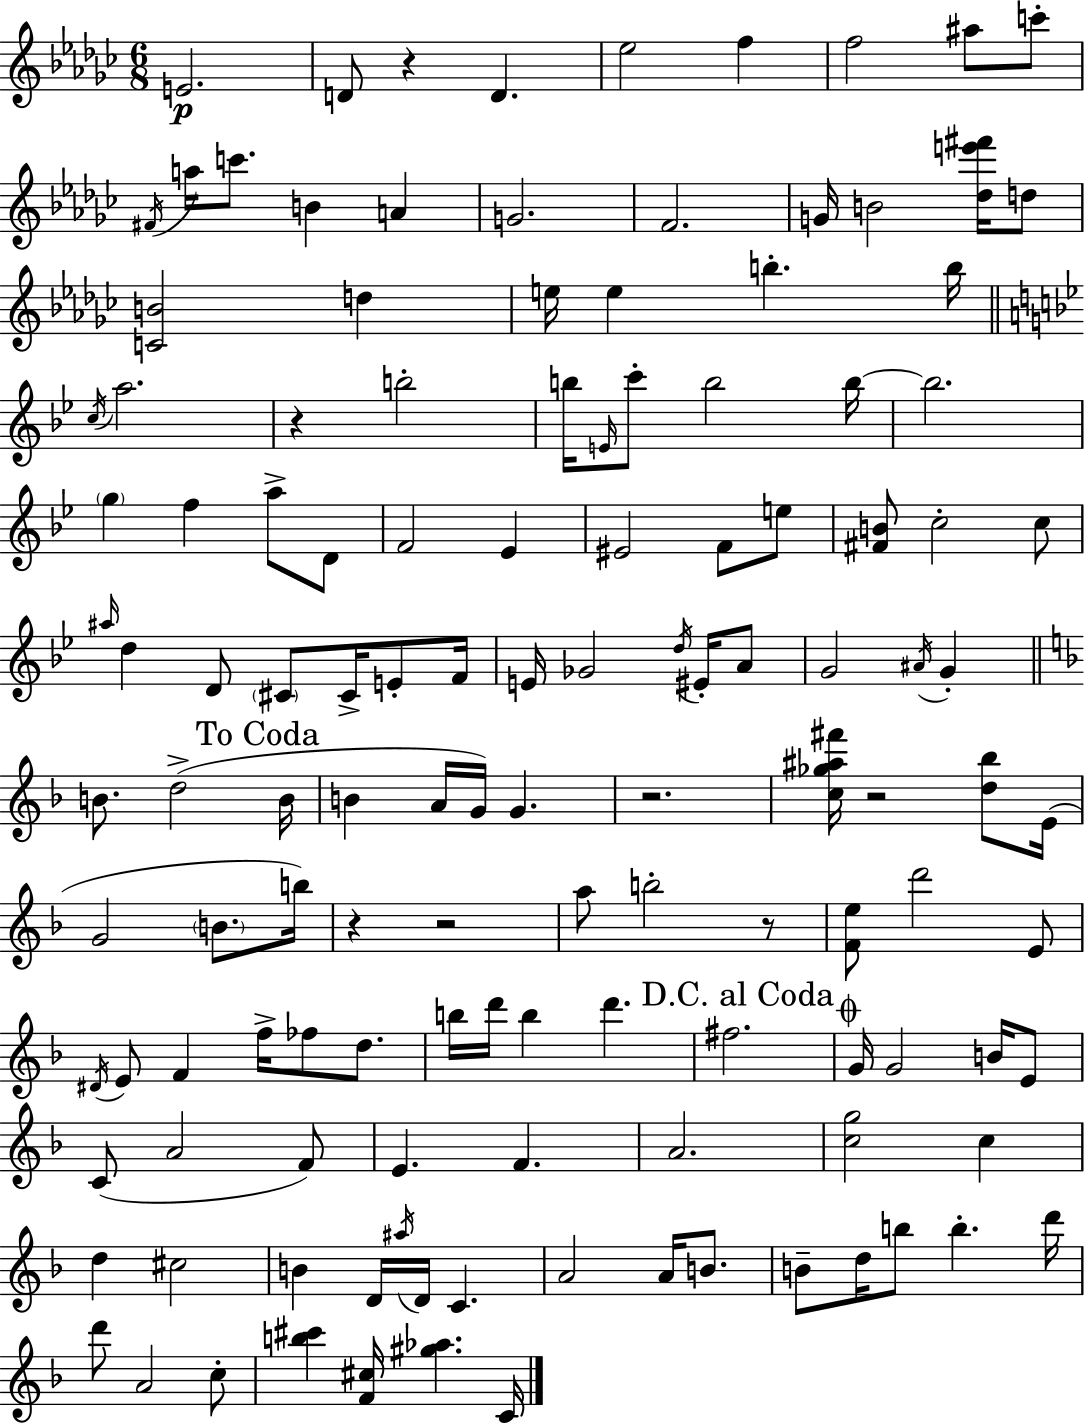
E4/h. D4/e R/q D4/q. Eb5/h F5/q F5/h A#5/e C6/e {F#4/s} A5/s C6/e. B4/q A4/q G4/h. F4/h. G4/s B4/h [Db5,E6,F#6]/s D5/e [C4,B4]/h D5/q E5/s E5/q B5/q. B5/s {C5/s} A5/h. R/q B5/h B5/s {E4/s} C6/e B5/h B5/s B5/h. G5/q F5/q A5/e D4/e F4/h Eb4/q E#4/h F4/e E5/e [F#4,B4]/e C5/h C5/e {A#5/s} D5/q D4/e C#4/e C#4/s E4/e F4/s E4/s Gb4/h {D5/s} E#4/s A4/e G4/h {A#4/s} G4/q B4/e. D5/h B4/s B4/q A4/s G4/s G4/q. R/h. [C5,Gb5,A#5,F#6]/s R/h [D5,Bb5]/e E4/s G4/h B4/e. B5/s R/q R/h A5/e B5/h R/e [F4,E5]/e D6/h E4/e {D#4/s} E4/e F4/q F5/s Fb5/e D5/e. B5/s D6/s B5/q D6/q. F#5/h. G4/s G4/h B4/s E4/e C4/e A4/h F4/e E4/q. F4/q. A4/h. [C5,G5]/h C5/q D5/q C#5/h B4/q D4/s {A#5/s} D4/s C4/q. A4/h A4/s B4/e. B4/e D5/s B5/e B5/q. D6/s D6/e A4/h C5/e [B5,C#6]/q [F4,C#5]/s [G#5,Ab5]/q. C4/s